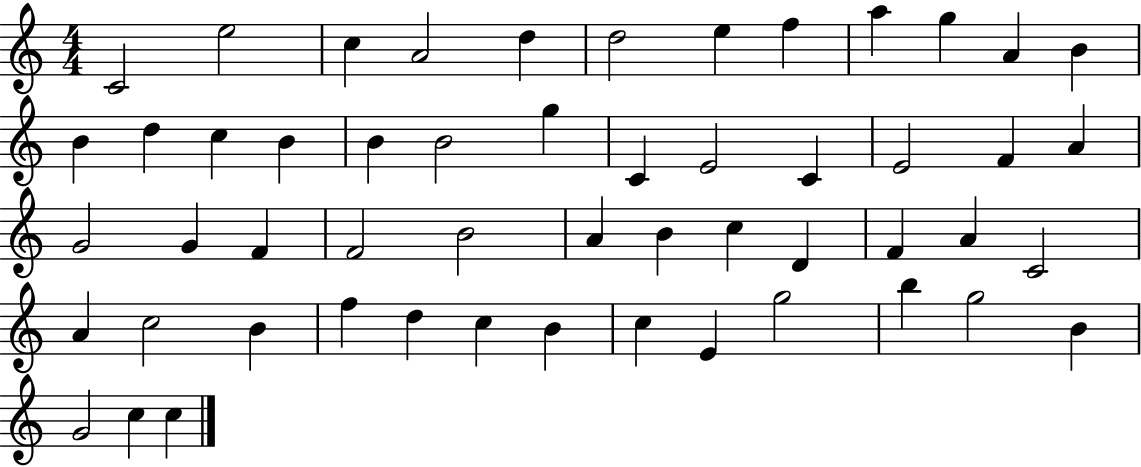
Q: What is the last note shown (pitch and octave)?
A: C5